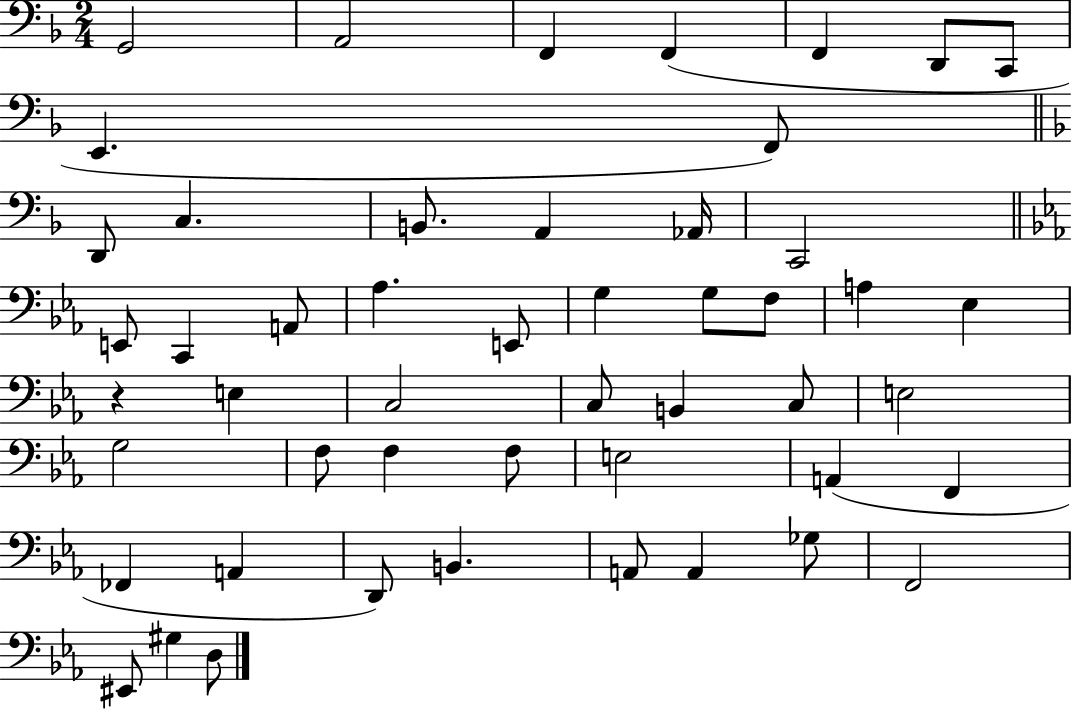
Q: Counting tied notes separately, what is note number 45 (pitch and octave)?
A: Gb3